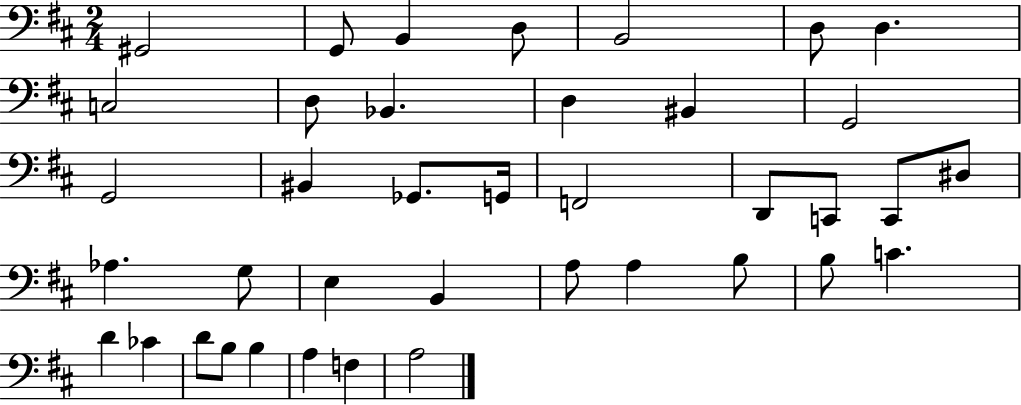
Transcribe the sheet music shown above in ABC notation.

X:1
T:
M:2/4
L:1/8
K:D clef=bass
^G,,4 | G,, B,,2 D, | B,,4 | D, D,3 |
=C,4 | D, _B,,3 | D,2 ^B,,2 | G,,4 |
G,,4 | ^B,,2 _G,,3/2 =G,,/2 | =F,,4 | D,, =C,, =C,, ^D, |
_A,3 G, | E,2 B,,2 | A, A,2 B, | B, =C3 |
D2 _C2 | D B, B,2 | A,2 =F,2 | A,4 |]